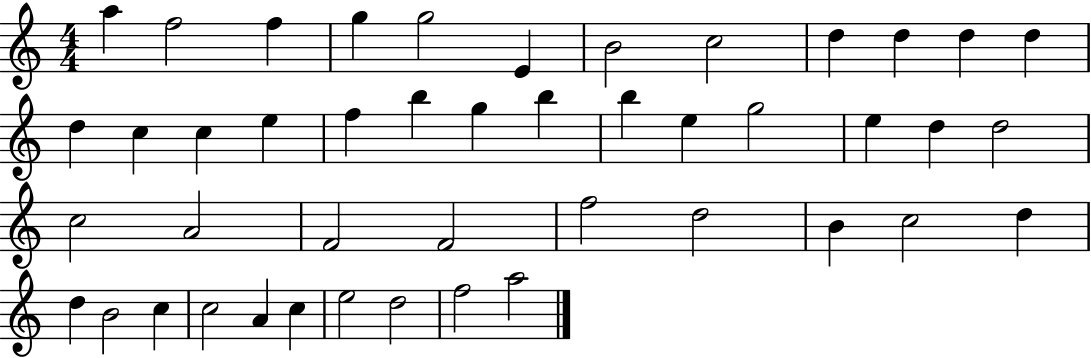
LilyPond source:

{
  \clef treble
  \numericTimeSignature
  \time 4/4
  \key c \major
  a''4 f''2 f''4 | g''4 g''2 e'4 | b'2 c''2 | d''4 d''4 d''4 d''4 | \break d''4 c''4 c''4 e''4 | f''4 b''4 g''4 b''4 | b''4 e''4 g''2 | e''4 d''4 d''2 | \break c''2 a'2 | f'2 f'2 | f''2 d''2 | b'4 c''2 d''4 | \break d''4 b'2 c''4 | c''2 a'4 c''4 | e''2 d''2 | f''2 a''2 | \break \bar "|."
}